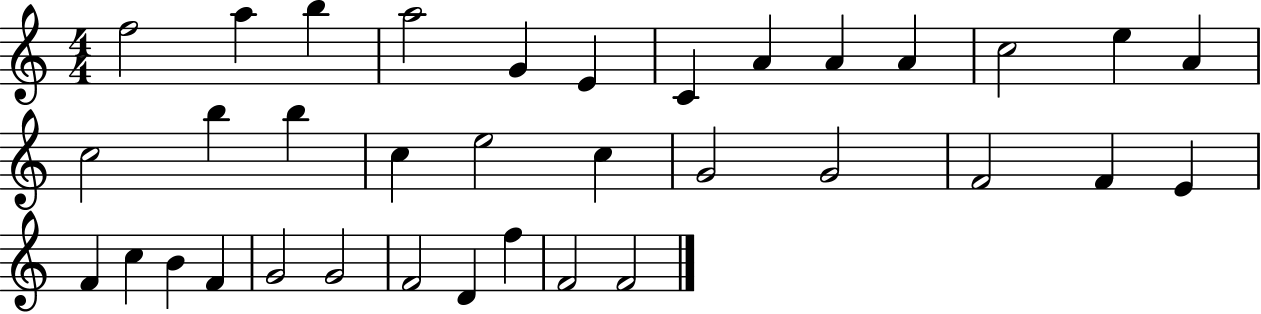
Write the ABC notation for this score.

X:1
T:
M:4/4
L:1/8
K:C
f4 a2 b2 | a4 G2 E2 | C2 A2 A2 A2 | c4 e2 A2 |
c4 b2 b2 | c2 e4 c2 | G4 G4 | F4 F2 E2 |
F2 c2 B2 F2 | G4 G4 | F4 D2 f2 | F4 F4 |]